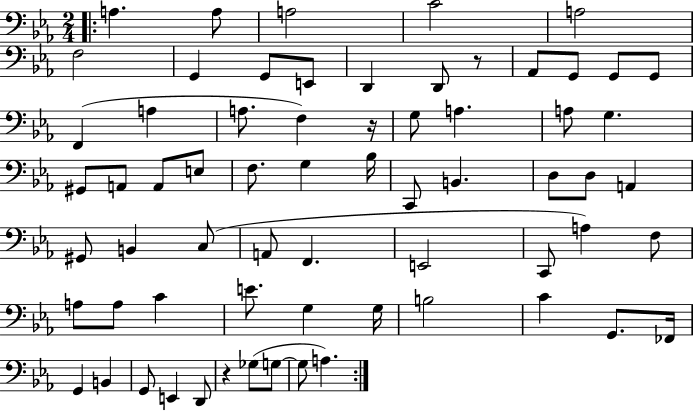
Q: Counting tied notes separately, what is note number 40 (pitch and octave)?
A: F2